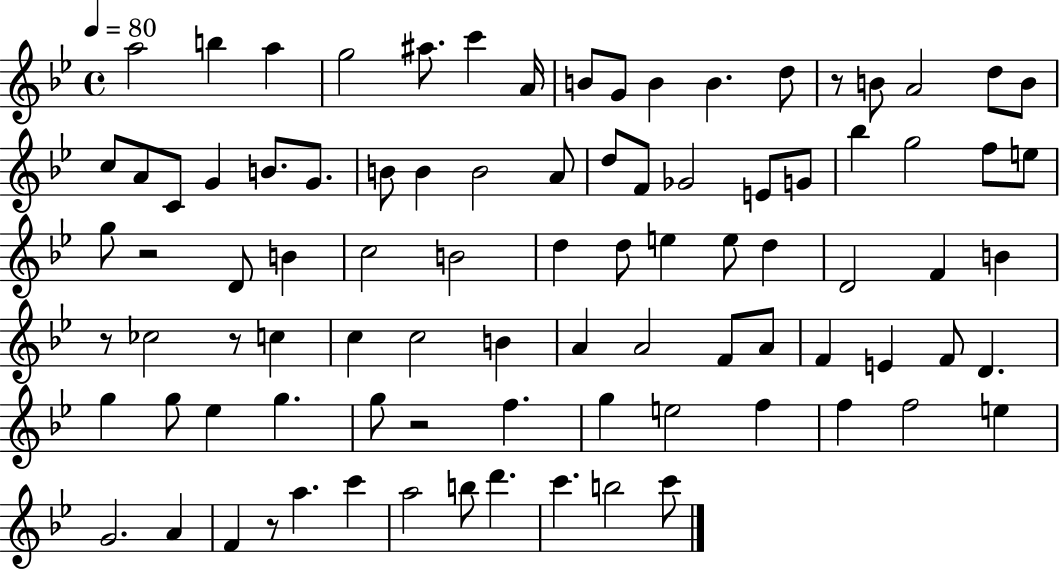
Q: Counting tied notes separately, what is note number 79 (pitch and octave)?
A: A5